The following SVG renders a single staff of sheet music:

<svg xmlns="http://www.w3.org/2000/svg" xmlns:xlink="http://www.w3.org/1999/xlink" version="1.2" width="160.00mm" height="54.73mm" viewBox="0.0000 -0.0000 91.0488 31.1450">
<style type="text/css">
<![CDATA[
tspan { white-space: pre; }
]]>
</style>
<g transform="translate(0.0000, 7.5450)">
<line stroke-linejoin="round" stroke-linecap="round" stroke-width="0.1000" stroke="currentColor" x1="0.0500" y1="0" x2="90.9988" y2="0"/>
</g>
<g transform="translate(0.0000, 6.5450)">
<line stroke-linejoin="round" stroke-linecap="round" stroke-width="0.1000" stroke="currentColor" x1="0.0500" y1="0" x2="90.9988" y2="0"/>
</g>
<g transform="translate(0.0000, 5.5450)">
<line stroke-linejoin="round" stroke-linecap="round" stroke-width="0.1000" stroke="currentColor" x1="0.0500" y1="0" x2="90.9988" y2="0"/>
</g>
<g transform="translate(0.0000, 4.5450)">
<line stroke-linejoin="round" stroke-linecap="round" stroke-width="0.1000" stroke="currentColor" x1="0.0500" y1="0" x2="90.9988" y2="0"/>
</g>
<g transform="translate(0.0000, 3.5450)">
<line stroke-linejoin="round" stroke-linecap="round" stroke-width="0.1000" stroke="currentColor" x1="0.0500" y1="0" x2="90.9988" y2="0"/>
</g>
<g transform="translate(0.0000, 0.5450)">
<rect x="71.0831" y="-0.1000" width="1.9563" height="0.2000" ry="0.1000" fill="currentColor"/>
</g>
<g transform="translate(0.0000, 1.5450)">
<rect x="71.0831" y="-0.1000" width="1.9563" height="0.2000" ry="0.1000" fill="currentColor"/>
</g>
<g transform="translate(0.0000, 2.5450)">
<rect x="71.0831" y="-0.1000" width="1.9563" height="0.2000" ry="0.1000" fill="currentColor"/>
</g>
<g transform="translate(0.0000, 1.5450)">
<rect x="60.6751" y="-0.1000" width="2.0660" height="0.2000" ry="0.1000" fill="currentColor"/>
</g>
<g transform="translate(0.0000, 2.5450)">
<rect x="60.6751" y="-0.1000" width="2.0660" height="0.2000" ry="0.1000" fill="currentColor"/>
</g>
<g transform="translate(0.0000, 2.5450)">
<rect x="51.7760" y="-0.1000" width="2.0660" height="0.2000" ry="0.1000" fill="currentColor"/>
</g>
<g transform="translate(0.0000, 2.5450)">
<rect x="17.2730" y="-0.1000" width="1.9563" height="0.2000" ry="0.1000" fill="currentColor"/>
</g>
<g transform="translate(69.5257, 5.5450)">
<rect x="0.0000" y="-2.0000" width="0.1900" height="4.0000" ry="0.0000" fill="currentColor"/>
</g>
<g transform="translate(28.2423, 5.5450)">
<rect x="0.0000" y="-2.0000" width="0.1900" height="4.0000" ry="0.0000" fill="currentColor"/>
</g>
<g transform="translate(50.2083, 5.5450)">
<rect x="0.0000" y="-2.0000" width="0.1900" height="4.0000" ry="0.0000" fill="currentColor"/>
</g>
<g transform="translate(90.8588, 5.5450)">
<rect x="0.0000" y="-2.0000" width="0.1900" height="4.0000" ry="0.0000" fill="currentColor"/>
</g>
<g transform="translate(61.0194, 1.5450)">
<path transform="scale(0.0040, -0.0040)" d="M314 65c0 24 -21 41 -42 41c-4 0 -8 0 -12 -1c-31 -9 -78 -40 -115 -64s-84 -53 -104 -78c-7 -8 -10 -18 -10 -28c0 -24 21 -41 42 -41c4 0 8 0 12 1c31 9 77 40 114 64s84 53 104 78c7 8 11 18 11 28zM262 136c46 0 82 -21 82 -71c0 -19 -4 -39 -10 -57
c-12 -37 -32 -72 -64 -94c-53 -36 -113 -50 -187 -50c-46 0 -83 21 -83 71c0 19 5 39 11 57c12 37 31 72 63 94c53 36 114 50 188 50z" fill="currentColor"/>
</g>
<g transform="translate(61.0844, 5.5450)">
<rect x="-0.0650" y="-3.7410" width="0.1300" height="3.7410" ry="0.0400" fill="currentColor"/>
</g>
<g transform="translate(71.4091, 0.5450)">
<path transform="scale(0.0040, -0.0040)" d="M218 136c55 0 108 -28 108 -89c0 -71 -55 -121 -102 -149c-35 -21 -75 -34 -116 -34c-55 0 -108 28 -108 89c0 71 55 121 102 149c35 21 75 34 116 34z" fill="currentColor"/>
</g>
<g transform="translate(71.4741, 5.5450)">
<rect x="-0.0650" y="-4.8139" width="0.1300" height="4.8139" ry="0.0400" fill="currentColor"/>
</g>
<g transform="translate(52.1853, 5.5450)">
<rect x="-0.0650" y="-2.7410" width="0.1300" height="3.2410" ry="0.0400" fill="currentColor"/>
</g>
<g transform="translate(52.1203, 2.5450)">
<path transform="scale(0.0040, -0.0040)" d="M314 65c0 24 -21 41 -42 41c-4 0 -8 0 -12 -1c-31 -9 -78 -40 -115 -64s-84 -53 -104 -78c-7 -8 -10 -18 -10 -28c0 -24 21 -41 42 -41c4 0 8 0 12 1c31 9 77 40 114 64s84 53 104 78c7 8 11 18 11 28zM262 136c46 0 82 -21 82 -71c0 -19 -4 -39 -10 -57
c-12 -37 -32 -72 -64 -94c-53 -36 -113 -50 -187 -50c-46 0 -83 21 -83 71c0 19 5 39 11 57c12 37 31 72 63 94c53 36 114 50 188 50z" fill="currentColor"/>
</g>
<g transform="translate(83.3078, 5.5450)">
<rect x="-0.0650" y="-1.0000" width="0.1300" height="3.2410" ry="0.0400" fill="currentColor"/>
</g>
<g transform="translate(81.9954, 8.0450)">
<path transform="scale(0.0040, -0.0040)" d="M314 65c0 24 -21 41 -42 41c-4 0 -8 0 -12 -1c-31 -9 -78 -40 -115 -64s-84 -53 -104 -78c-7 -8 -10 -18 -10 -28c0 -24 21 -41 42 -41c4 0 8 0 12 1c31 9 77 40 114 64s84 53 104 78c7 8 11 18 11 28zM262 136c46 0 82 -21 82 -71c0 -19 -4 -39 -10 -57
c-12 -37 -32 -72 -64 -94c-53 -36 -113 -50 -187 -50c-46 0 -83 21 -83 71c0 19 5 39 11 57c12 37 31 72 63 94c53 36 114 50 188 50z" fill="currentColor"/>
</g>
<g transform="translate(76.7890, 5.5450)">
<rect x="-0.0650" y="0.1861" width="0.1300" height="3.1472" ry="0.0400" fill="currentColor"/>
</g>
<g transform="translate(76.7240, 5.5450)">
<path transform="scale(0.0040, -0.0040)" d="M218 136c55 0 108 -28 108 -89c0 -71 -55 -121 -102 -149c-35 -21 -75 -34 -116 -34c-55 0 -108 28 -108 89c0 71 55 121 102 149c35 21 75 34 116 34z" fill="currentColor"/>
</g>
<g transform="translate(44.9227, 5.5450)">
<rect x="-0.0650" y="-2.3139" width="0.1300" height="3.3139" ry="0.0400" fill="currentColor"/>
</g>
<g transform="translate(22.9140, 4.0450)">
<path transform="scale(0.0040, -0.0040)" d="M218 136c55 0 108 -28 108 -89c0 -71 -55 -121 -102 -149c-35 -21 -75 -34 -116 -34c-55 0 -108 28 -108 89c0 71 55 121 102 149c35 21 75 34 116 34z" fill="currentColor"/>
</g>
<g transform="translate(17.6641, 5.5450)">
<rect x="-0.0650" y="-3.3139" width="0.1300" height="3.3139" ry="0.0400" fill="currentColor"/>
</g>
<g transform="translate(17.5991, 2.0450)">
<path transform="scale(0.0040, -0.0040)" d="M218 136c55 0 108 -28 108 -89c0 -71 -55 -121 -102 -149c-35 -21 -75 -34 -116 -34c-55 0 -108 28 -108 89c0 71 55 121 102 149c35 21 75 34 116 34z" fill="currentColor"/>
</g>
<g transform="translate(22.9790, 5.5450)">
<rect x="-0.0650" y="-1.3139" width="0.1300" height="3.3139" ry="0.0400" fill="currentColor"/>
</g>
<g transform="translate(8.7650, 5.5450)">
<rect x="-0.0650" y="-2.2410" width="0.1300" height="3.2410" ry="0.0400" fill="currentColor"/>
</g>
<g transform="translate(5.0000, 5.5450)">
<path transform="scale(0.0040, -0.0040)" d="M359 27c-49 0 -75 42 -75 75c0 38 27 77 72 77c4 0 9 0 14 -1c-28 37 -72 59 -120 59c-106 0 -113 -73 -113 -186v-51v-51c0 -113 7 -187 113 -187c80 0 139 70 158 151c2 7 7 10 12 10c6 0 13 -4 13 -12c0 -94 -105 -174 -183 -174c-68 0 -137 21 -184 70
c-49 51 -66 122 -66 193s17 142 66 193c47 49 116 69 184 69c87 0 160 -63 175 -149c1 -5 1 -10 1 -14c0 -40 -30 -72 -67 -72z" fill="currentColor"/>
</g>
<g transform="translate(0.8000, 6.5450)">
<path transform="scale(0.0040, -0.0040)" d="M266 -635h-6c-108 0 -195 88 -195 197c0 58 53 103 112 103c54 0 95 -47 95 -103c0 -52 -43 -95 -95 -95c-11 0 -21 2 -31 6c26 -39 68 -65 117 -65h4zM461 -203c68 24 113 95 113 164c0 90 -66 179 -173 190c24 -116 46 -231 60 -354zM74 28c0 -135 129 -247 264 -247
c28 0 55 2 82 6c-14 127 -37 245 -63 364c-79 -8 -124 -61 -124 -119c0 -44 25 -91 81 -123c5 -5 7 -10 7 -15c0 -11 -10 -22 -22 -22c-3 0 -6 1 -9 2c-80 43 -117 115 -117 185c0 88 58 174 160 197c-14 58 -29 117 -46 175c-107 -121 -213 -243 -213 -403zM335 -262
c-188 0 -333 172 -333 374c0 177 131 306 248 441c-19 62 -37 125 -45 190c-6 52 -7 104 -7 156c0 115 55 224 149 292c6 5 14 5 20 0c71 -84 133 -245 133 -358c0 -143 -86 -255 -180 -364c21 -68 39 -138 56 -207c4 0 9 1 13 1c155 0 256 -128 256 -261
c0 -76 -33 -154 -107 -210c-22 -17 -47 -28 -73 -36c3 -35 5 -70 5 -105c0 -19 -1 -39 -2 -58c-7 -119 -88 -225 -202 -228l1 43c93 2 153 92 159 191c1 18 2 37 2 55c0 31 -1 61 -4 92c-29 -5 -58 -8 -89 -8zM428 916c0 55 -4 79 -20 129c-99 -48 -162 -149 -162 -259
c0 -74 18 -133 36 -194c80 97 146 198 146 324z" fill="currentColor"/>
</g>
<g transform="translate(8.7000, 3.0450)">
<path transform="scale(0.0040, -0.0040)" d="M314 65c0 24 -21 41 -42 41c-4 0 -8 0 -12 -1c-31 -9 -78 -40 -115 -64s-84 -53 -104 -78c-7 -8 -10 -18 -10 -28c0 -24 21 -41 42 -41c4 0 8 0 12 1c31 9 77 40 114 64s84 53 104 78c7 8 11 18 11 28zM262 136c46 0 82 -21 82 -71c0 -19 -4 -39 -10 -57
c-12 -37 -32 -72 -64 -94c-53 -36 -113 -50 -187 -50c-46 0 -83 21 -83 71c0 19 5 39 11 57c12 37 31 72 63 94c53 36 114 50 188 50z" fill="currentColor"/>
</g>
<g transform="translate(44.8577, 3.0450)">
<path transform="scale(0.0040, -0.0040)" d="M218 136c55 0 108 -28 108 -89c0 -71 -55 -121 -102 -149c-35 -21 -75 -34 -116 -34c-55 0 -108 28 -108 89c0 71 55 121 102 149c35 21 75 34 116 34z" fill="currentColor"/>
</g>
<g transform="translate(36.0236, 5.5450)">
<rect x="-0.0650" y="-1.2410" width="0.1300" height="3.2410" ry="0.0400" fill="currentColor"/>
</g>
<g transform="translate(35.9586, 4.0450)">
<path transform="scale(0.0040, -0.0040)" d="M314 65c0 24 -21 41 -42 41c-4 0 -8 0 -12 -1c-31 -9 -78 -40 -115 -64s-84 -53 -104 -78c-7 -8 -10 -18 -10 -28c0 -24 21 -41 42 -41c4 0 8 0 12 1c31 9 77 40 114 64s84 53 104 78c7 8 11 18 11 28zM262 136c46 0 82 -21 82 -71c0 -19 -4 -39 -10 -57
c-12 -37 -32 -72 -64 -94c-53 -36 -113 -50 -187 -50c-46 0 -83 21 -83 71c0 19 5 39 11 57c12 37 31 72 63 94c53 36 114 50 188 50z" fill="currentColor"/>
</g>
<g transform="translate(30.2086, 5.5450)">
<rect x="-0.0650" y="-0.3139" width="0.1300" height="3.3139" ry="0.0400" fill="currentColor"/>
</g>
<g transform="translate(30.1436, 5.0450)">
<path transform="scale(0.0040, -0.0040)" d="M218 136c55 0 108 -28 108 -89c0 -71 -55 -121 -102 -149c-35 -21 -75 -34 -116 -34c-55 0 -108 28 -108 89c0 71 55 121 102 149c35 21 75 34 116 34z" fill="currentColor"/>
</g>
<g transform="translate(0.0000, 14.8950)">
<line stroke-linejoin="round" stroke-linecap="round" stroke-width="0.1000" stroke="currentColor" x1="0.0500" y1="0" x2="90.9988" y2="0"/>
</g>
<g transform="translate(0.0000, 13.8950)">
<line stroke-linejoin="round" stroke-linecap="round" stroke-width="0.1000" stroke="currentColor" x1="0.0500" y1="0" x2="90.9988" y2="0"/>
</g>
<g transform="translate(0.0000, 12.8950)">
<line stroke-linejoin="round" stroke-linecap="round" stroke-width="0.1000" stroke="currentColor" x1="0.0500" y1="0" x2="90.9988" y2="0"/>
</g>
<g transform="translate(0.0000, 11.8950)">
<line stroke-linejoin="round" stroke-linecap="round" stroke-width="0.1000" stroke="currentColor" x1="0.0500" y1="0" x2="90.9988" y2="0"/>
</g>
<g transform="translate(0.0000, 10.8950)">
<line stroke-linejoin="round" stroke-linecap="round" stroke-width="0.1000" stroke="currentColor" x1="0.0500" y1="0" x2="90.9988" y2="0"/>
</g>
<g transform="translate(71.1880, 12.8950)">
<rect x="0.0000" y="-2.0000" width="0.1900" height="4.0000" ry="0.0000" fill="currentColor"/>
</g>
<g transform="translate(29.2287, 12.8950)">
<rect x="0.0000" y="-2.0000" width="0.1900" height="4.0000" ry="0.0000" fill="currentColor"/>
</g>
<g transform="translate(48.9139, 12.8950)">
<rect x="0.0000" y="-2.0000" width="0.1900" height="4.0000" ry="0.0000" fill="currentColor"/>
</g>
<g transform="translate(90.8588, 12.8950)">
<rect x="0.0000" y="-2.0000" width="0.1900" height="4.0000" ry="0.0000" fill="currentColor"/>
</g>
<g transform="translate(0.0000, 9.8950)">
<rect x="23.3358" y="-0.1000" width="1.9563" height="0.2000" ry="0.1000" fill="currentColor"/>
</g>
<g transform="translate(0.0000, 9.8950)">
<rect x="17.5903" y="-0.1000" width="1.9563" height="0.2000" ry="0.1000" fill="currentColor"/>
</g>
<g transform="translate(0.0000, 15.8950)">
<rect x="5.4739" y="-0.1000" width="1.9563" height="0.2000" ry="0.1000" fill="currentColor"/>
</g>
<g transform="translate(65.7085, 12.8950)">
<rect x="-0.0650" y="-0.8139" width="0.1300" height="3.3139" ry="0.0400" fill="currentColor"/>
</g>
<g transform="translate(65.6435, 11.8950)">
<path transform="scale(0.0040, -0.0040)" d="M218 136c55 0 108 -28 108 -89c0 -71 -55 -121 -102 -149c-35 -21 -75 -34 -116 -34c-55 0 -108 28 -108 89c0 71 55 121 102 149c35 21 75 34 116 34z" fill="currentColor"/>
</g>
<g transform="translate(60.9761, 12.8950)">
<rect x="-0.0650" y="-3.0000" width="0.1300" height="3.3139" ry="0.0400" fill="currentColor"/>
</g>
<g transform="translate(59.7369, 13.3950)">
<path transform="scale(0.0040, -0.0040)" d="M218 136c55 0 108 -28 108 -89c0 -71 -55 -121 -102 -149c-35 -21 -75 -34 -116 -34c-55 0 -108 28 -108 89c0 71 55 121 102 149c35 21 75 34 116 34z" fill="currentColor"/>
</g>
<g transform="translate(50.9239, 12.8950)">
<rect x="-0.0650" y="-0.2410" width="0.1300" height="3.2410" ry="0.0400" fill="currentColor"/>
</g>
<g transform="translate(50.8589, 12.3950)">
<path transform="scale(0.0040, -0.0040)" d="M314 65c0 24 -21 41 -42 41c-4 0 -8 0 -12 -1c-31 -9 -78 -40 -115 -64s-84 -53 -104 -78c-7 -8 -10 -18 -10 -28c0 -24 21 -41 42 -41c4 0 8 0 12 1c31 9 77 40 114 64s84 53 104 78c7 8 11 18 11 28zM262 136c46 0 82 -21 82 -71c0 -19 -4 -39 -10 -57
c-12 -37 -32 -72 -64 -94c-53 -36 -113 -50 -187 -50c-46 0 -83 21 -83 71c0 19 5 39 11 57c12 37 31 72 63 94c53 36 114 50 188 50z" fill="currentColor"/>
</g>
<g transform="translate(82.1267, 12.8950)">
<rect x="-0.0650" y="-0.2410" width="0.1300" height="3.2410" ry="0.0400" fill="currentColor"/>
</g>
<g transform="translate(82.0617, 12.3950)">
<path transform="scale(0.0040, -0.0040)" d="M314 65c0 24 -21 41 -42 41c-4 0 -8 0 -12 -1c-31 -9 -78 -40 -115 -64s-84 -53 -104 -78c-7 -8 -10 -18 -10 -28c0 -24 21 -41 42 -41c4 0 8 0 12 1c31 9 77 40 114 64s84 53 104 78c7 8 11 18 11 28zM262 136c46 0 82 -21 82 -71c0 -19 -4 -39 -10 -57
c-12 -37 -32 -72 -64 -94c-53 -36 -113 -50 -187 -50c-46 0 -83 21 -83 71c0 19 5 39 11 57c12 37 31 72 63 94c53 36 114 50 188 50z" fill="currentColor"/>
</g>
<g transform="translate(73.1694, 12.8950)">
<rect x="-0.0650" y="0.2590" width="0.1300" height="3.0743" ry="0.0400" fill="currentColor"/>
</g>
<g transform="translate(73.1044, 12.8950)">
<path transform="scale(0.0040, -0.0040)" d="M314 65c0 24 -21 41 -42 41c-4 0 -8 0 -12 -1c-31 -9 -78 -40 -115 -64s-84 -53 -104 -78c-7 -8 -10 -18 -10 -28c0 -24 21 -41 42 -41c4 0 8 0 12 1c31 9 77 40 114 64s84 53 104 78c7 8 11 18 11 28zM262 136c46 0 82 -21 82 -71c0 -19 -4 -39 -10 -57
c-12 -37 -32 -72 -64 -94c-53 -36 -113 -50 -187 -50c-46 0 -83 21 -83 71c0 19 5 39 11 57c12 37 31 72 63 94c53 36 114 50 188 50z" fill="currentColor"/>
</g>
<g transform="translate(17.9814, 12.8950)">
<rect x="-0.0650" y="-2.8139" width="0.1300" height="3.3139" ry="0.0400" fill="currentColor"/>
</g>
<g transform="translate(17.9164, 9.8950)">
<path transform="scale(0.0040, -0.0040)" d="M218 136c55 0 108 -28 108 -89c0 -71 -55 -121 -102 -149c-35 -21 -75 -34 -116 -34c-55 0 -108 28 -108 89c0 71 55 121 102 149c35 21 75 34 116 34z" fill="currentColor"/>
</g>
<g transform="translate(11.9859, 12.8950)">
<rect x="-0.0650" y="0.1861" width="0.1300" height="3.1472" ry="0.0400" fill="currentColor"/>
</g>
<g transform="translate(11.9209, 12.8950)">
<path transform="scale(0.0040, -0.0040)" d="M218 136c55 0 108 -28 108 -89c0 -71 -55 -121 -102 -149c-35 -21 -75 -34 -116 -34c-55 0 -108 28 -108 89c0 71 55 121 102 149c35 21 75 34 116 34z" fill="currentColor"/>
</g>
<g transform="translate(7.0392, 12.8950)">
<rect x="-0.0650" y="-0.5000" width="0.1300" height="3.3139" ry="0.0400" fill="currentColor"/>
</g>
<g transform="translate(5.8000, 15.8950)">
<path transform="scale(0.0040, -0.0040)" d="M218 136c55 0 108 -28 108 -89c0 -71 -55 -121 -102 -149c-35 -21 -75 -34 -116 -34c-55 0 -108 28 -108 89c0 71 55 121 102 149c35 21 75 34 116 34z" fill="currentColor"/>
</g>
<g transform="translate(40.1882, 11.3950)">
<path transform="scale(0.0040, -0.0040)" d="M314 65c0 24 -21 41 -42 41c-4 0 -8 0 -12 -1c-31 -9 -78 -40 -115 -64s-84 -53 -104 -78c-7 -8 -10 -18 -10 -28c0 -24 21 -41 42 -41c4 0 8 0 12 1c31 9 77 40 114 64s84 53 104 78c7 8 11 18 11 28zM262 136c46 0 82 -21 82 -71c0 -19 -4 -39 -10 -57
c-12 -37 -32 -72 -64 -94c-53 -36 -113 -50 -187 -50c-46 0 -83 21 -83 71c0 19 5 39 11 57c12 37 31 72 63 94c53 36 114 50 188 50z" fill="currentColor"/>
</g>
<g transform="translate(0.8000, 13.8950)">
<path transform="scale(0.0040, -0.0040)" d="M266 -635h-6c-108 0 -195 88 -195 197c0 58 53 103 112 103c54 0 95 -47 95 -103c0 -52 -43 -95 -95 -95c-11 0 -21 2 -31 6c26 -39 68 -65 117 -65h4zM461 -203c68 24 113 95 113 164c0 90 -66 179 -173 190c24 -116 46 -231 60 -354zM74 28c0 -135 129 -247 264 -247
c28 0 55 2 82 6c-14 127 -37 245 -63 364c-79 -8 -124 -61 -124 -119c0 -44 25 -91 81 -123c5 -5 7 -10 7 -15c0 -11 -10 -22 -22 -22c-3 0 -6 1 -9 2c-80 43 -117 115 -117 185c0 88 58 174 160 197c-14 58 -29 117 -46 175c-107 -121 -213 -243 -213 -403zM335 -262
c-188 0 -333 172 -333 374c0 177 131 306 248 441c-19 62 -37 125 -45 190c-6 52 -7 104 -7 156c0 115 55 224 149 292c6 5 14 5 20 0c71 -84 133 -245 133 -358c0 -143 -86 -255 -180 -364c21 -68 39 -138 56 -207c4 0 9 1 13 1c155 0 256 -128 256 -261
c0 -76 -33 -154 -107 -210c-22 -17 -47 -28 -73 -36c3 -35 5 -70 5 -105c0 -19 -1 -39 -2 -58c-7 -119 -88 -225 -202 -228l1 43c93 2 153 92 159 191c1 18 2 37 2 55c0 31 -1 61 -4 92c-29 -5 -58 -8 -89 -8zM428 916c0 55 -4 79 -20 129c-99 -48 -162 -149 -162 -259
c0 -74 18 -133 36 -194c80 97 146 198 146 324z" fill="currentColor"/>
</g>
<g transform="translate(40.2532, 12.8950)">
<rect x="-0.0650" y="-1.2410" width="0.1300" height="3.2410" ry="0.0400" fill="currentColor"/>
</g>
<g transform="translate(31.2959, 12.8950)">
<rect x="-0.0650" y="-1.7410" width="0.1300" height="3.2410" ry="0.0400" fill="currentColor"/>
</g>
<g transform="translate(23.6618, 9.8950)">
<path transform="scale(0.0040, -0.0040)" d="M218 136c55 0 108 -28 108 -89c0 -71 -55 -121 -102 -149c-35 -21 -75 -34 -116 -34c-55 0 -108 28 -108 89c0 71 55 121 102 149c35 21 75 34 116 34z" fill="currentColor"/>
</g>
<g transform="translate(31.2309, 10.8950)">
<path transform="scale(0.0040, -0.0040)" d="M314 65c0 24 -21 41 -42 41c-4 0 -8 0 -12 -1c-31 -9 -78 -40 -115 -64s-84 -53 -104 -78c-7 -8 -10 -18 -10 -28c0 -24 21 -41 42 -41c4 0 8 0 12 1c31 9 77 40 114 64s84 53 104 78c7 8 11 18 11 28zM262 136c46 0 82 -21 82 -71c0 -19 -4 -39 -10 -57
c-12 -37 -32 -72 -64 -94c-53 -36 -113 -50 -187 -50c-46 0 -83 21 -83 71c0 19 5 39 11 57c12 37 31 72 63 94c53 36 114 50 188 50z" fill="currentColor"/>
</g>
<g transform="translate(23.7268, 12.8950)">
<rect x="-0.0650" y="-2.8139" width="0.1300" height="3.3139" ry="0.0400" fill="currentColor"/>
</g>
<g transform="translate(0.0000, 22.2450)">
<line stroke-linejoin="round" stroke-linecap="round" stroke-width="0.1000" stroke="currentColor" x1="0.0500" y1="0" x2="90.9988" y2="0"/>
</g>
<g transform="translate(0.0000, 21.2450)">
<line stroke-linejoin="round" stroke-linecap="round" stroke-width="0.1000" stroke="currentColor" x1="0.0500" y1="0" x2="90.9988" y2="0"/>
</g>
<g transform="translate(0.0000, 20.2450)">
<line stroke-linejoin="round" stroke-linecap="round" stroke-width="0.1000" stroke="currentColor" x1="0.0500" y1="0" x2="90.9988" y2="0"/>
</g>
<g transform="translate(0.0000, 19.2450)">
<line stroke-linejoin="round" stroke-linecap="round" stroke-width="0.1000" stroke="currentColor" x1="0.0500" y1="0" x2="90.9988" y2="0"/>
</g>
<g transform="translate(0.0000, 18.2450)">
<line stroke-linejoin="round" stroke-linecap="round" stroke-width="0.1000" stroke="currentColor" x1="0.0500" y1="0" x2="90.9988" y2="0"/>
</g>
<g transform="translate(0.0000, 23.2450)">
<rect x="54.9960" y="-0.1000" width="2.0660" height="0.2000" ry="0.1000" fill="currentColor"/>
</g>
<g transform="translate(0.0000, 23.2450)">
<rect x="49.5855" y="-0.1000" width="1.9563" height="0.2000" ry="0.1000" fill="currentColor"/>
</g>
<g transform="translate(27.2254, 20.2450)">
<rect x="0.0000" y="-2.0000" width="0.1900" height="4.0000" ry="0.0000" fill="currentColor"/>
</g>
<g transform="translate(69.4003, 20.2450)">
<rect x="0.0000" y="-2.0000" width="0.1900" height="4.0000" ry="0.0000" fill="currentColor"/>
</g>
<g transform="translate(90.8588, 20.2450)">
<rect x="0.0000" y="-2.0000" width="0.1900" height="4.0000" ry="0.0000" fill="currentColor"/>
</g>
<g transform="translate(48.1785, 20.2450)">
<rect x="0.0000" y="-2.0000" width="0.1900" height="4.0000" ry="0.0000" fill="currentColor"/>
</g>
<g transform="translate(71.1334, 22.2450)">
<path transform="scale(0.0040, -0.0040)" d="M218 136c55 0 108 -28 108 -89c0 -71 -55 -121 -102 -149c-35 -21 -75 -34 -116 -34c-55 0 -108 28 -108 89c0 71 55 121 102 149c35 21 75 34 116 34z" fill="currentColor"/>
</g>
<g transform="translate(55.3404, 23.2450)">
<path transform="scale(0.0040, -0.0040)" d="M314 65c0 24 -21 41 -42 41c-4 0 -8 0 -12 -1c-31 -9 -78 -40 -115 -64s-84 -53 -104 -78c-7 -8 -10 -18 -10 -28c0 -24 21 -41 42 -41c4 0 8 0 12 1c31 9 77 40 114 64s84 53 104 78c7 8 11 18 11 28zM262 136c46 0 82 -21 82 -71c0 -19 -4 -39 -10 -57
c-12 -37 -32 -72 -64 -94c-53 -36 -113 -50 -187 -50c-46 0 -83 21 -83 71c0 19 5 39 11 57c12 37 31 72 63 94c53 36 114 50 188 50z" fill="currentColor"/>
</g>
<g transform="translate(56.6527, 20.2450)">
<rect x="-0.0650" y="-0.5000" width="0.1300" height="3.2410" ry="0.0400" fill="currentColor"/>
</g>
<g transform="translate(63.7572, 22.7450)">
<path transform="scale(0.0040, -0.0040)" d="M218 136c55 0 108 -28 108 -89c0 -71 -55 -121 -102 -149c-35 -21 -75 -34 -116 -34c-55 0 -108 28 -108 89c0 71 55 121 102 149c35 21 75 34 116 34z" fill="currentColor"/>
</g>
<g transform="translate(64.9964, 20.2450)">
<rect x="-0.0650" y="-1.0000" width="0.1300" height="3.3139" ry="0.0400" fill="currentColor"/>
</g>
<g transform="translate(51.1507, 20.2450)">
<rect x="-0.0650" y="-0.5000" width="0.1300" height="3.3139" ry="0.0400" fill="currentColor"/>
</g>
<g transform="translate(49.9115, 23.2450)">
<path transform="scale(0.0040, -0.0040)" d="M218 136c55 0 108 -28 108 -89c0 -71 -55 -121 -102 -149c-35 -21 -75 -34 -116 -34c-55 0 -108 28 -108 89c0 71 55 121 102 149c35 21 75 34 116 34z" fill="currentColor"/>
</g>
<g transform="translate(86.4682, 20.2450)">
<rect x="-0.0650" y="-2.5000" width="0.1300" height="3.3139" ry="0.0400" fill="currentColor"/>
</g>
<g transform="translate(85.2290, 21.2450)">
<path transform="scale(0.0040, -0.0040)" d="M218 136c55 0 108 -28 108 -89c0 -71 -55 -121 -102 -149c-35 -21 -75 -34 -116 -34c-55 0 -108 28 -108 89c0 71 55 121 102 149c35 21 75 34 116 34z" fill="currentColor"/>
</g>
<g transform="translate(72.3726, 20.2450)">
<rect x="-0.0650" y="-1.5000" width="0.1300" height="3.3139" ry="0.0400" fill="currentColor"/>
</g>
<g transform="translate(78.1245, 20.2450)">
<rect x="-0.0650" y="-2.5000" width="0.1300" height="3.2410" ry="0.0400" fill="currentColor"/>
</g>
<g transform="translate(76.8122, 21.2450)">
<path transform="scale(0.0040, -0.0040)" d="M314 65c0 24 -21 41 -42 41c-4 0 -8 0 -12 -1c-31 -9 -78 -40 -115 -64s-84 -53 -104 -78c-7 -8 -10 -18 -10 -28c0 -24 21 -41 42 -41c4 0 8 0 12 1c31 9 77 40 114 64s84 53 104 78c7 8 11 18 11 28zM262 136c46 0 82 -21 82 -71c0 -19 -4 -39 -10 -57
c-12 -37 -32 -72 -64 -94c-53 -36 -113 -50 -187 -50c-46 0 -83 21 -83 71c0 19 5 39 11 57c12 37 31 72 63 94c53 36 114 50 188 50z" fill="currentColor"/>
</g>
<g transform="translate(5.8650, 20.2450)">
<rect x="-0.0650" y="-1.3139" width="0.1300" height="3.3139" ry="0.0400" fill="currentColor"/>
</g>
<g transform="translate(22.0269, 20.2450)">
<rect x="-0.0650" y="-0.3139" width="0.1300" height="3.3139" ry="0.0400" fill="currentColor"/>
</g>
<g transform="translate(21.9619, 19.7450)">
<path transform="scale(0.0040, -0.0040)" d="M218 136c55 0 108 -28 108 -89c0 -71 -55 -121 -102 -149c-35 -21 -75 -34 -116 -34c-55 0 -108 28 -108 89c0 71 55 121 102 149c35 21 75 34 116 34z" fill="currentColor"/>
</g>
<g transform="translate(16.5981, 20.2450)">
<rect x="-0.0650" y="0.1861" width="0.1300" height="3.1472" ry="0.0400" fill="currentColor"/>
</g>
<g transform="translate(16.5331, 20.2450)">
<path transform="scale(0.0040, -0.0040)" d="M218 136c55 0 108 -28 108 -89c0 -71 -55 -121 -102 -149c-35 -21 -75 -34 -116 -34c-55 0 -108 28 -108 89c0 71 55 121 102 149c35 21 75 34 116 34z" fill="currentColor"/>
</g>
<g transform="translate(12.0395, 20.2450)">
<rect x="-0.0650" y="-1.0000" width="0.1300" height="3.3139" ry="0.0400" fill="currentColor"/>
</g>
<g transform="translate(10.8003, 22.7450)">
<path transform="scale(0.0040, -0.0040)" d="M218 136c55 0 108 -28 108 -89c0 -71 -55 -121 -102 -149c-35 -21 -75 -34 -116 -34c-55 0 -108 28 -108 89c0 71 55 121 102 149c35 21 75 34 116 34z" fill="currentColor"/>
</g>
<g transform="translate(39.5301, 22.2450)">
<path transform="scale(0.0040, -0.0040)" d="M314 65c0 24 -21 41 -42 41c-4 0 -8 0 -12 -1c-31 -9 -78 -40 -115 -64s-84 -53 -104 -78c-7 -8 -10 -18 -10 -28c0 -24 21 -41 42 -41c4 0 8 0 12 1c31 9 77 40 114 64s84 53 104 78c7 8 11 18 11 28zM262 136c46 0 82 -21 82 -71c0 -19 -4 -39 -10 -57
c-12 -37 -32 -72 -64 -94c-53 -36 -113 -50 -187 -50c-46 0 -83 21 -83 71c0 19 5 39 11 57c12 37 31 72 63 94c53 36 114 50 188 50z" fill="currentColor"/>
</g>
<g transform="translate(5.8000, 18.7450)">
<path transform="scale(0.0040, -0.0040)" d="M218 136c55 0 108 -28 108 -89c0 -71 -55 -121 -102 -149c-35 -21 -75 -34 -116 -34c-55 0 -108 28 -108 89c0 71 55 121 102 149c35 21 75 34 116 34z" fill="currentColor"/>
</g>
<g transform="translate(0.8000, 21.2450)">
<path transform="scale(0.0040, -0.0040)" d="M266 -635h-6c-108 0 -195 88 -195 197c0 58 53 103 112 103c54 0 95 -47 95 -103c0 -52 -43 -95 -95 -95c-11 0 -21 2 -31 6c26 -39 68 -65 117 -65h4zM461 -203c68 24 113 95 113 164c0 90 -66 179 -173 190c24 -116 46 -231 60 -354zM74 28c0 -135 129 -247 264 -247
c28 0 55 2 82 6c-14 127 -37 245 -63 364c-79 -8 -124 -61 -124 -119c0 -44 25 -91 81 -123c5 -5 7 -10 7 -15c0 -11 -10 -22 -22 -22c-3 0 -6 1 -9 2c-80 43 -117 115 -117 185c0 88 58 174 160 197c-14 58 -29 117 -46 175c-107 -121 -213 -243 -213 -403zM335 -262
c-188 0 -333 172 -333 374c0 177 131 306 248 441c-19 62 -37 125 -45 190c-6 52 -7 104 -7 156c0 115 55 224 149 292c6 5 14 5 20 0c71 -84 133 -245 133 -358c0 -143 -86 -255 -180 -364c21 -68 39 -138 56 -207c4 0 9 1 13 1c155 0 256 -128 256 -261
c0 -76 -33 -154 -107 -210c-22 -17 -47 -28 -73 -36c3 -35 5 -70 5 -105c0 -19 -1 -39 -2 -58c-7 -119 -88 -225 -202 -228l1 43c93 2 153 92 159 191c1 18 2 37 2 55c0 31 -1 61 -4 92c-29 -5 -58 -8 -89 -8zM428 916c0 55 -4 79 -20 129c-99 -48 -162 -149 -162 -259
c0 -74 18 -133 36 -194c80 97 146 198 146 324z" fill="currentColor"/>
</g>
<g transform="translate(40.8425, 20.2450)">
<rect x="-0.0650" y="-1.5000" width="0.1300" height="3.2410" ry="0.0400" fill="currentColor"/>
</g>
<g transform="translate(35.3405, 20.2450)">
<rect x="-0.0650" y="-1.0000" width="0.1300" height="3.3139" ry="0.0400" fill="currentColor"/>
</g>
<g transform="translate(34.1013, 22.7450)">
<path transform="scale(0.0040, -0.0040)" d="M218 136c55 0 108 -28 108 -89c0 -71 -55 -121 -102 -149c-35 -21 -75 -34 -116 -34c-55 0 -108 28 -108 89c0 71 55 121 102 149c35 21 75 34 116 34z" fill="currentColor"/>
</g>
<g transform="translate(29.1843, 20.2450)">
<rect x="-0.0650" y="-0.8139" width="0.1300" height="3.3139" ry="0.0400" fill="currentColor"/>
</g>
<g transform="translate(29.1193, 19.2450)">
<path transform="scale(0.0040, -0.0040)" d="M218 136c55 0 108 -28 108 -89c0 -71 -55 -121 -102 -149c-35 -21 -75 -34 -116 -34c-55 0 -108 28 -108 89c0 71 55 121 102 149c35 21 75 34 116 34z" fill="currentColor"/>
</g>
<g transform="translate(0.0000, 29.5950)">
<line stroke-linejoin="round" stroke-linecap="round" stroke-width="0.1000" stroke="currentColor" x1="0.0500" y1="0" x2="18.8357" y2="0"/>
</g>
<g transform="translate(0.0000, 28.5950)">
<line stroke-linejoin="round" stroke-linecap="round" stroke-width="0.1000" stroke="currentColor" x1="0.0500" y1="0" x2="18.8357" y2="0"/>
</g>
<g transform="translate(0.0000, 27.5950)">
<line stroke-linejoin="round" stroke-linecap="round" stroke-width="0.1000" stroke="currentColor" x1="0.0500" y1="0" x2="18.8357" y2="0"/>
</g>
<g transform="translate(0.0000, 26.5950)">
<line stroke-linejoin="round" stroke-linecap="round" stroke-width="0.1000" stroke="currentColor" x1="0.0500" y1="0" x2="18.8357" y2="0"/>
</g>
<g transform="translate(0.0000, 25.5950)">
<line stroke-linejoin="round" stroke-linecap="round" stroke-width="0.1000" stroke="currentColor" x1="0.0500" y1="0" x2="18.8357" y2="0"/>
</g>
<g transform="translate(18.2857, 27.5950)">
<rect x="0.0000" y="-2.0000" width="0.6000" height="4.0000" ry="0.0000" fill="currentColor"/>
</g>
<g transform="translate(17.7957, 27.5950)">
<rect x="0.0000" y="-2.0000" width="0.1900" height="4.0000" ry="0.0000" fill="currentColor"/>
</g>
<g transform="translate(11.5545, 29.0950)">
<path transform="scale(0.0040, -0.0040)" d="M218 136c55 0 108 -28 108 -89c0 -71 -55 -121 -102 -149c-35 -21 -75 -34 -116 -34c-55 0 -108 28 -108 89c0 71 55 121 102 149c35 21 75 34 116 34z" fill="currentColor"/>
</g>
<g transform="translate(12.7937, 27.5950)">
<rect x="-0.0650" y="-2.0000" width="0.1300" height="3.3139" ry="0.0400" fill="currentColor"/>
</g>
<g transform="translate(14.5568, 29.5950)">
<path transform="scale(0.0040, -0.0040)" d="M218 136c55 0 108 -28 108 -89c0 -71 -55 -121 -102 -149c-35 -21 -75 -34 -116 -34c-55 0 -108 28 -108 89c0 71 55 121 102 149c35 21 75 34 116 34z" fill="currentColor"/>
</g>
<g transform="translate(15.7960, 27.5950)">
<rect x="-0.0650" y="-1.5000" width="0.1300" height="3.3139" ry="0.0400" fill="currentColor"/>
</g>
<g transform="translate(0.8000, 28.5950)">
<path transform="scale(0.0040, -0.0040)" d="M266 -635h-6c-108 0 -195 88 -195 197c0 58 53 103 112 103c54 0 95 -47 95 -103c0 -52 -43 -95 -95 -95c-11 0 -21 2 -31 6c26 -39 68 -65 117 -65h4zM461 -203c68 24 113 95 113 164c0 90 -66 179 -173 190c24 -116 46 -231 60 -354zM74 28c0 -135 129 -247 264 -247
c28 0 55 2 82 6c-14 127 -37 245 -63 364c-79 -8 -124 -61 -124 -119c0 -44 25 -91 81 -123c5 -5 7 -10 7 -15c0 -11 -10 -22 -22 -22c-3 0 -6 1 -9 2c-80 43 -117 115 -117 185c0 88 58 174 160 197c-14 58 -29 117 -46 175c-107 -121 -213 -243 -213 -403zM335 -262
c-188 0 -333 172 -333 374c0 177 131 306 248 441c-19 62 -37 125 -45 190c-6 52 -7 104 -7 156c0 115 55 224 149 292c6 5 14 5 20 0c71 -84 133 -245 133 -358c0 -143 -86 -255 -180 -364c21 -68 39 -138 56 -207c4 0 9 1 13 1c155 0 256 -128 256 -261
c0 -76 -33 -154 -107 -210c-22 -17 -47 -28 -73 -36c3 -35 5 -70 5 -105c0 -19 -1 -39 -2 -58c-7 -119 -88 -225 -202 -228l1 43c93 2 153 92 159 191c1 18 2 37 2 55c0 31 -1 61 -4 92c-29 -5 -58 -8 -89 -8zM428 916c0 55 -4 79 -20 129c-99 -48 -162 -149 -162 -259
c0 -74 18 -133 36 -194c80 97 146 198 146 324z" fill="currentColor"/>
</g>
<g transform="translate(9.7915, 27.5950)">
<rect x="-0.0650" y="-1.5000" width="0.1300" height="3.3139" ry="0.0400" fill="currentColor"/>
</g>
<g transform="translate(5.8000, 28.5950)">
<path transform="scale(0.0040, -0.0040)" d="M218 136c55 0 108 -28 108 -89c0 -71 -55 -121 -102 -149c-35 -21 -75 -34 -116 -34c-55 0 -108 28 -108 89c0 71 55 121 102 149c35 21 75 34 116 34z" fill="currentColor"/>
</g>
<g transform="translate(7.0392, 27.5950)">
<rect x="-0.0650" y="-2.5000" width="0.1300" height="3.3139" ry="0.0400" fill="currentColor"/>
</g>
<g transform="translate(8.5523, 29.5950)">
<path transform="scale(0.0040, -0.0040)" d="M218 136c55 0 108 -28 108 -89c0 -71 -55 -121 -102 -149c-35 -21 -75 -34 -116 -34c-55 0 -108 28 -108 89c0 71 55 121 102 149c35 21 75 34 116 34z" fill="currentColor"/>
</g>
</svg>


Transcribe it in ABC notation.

X:1
T:
M:C
L:1/8
K:C
g4 b2 e2 | c2 e4 g2 | a4 c'4 | e'2 B2 D4 |
C2 B2 a2 a2 | f4 e4 | c4 A2 d2 | B4 c4 |
e2 D2 B2 c2 | d2 D2 E4 | C2 C4 D2 | E2 G4 G2 |
G2 E2 F2 E2 |]